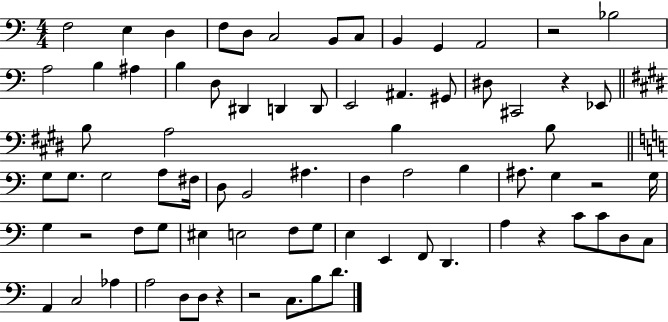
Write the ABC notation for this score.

X:1
T:
M:4/4
L:1/8
K:C clef=bass
F,4 E,2 D,2 | F, D, C,4 B,, C, | B,,2 G,,2 A,,4 | z4 _B,4 |
A,4 B,2 ^A,2 | B,2 D, ^D,,2 =D,,2 =D,, | E,,4 ^A,,3 ^G,, | ^D, ^C,,4 z2 _E,, ||
K:E clef=bass
B, A,4 B,2 B, ||
K:C clef=bass
G, G,3/2 G,4 A, ^F,/2 | D, B,,4 ^A,3 | F,2 A,4 B,2 | ^A,3/2 G,2 z4 G,/2 |
G,2 z4 F, G, | ^E,2 =E,4 F, G, | E,2 E,,2 F,, D,,3 | A,2 z2 C C D, C, |
A,,2 C,4 _A,2 | A,4 D, D, z2 | z4 C,3/2 B, D3/2 |]